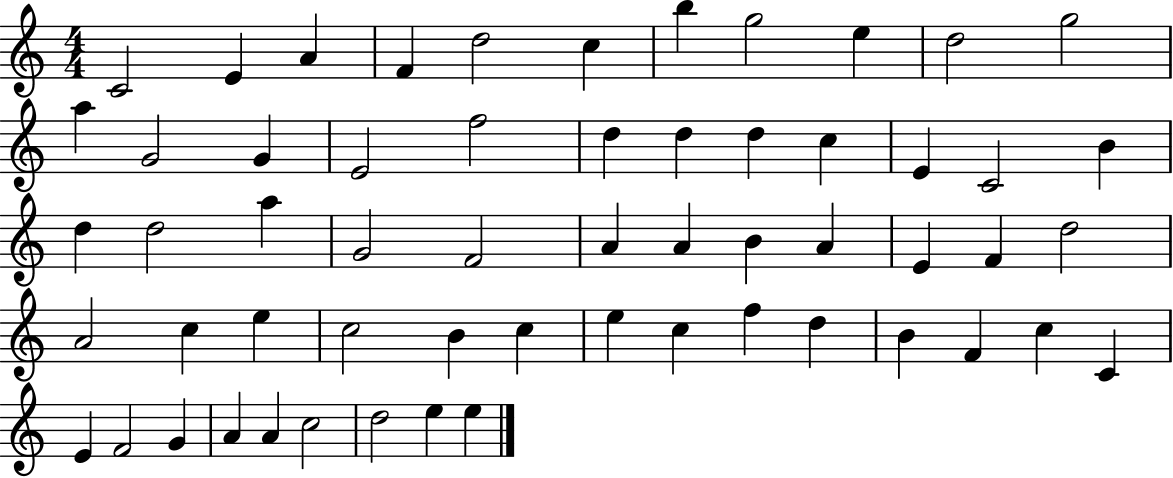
C4/h E4/q A4/q F4/q D5/h C5/q B5/q G5/h E5/q D5/h G5/h A5/q G4/h G4/q E4/h F5/h D5/q D5/q D5/q C5/q E4/q C4/h B4/q D5/q D5/h A5/q G4/h F4/h A4/q A4/q B4/q A4/q E4/q F4/q D5/h A4/h C5/q E5/q C5/h B4/q C5/q E5/q C5/q F5/q D5/q B4/q F4/q C5/q C4/q E4/q F4/h G4/q A4/q A4/q C5/h D5/h E5/q E5/q